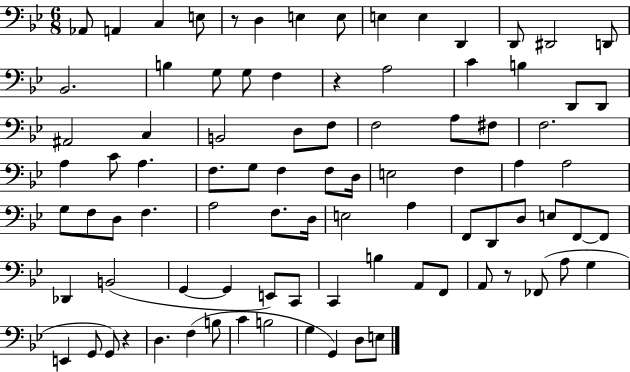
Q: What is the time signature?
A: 6/8